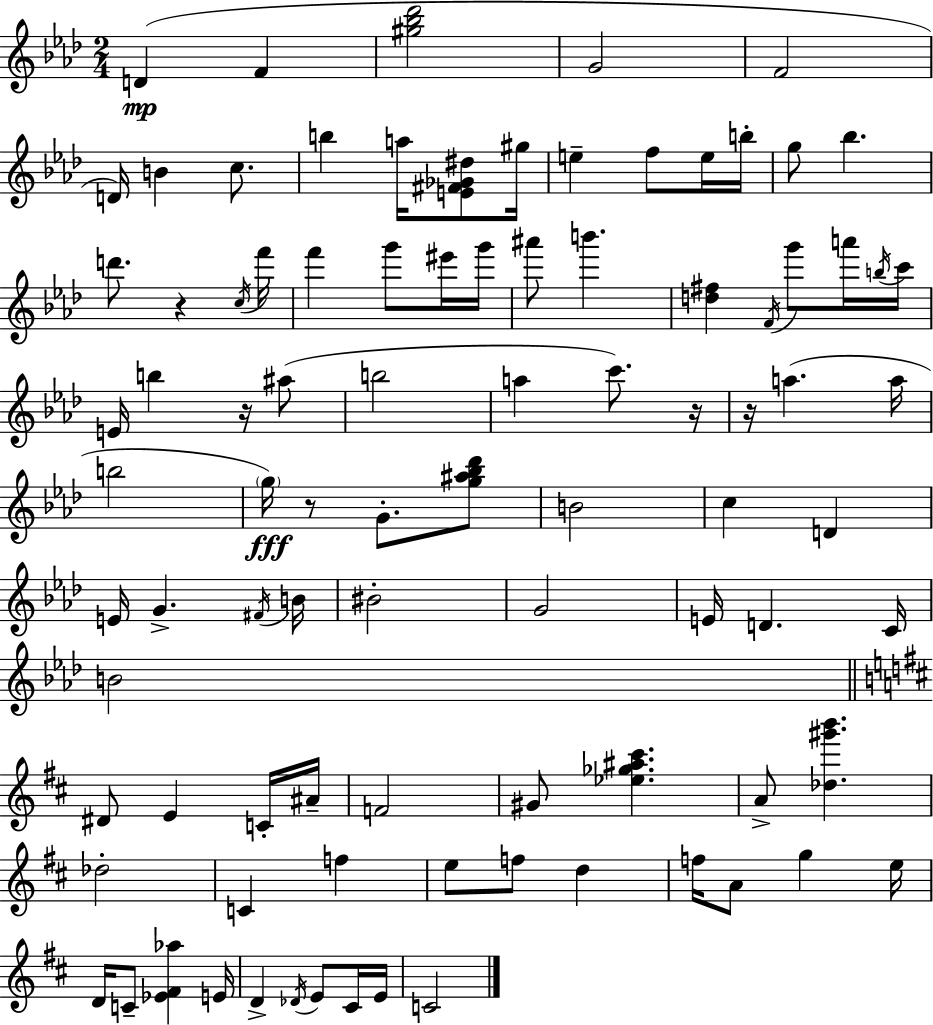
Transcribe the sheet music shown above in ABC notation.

X:1
T:
M:2/4
L:1/8
K:Ab
(!mp!=D2 F2 | [^gbd']4 | G4 | F4 |
=D/2) =B2 c3/2 | =b2 =a/2 [=E^F_G^d] ^g/2 | !tenuto!=e2 f =e/2 .=b/2 | g b3 |
=d'3/2 z2 {/c/2} f'/2 | f'2 g' ^e'/2 g'/2 | ^a' =b'3 | [=d^f]2 {/=F/2} g' =a'/2 {/=b/2} c'/2 |
=E/2 =b2 z/2 (^a | =b4 | =a2 c'3/2) z/2 | z/2 (=a3 =a/2 |
=b4 | !fff!g/2) z .G3/2 [g^abd'] | =B4 | c2 =D2 |
=E/2 !accent!G3 {/^F/2} =B/2 | .^B4 | G4 | =E/2 =D3 C/2 |
=B4 ||
K:D
^D E2 .=C/2 !tenuto!^A/2 | =F4 | ^G [_e_g^ac']3 | !accent!A [_d^g'b']3 |
._d4 | =C2 =f2 | e =f d2 | =f/2 A g2 e/2 |
D/2 !tenuto!=C [_EF_a]2 =E/2 | !accent!D2 {/_D/2} E C/2 E/2 | =C4 |]